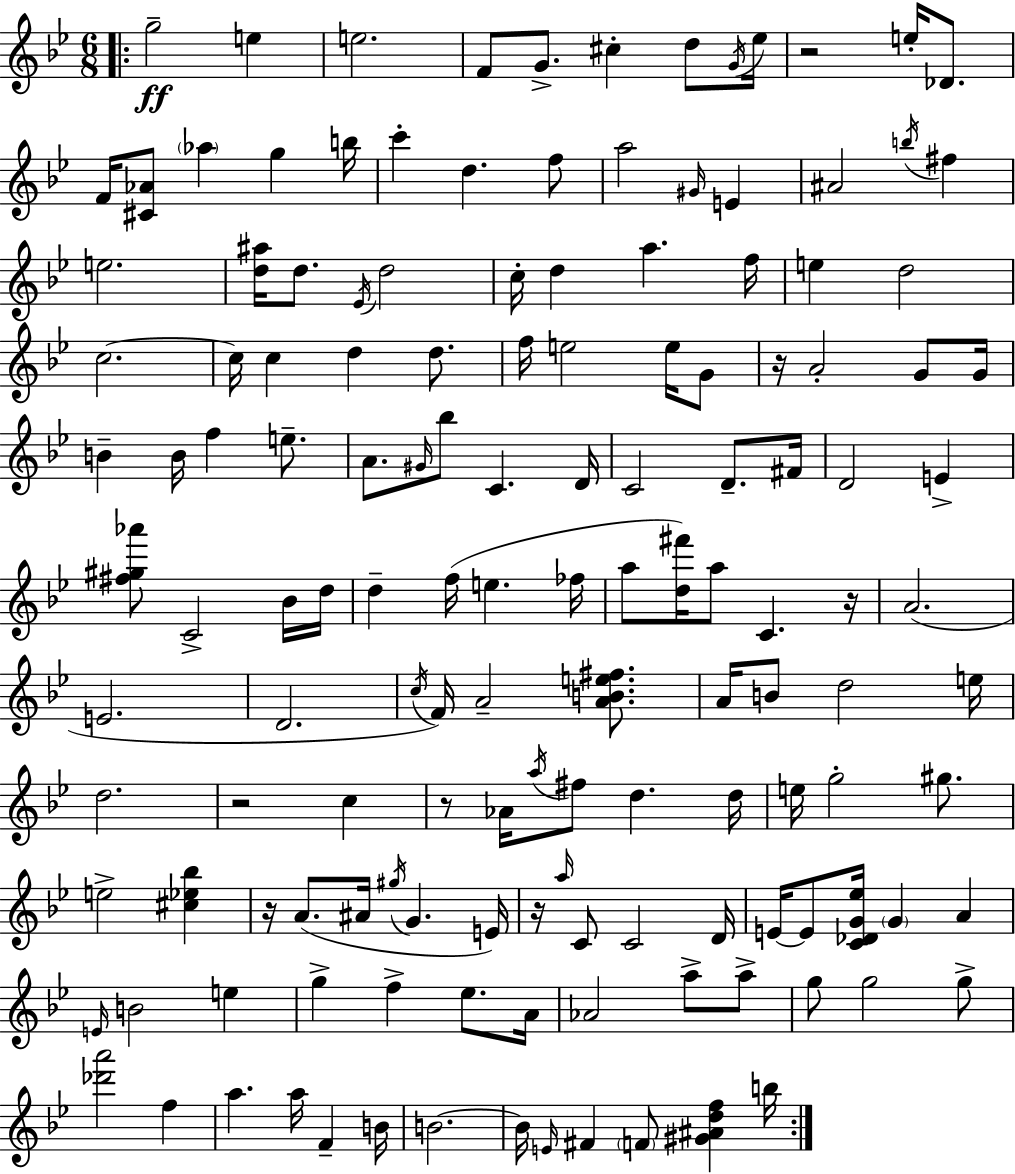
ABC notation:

X:1
T:
M:6/8
L:1/8
K:Gm
|: !ff!!tenuto!g4 =e2 | =e6 | F !accent!G3/2 .^c2 d {/G/2} e/2 | z4 .=e/2 _D3/2 |
F/2 [^C_A] _a2 g2 =b/2 | .c'2 d3 f | a4 {^G/2} =E2 | ^A4 {/=b/2} ^f2 |
=e6 | [d^a]/2 d3/2 {/E/2} d4 | .c/2 d2 a3 f/2 | =e2 d4 |
c6- | c/2 c2 d2 d3/2 | f/2 =e4 =e/2 G | z/2 .A4 G G/2 |
!tenuto!=B2 =B/2 f2 !tenuto!=e3/2 | A3/2 {^G/2} b C3 D/2 | C4 !tenuto!D3/2 ^F/2 | D4 !accent!=E2 |
[^f^g_a'] !accent!C4 B/2 d/2 | !tenuto!d2 (f/2 =e3 _f/2 | a [d^f']/2) a C3 z/2 | (A6 |
=E6 | D6 | {/c/2} F/2) !tenuto!A4 [A=B=e^f]3/2 | A/2 =B d4 =e/2 |
d6 | z4 c2 | z _A/2 {/=a/2} ^f d3 d/2 | =e/2 .g4 ^g3/2 |
!accent!=e4 [^c_eb]2 | z/2 (A3/2 ^A/2 {/^g/2} =G3 =E/2) | z/2 {a/2} C C4 D/2 | =E/2- =E [C_DG_e]/2 G2 A2 |
{=E/2} =B4 =e2 | !accent!g2 !accent!f2 e3/2 A/2 | _A4 !accent!=a !accent!=a | g g4 !accent!g |
[_d'a']4 f2 | a3 a/2 !tenuto!F2 =B/2 | =B6- | =B/2 {=E/2} ^F2 =F [^G^Ad=f]2 =b/2 :|